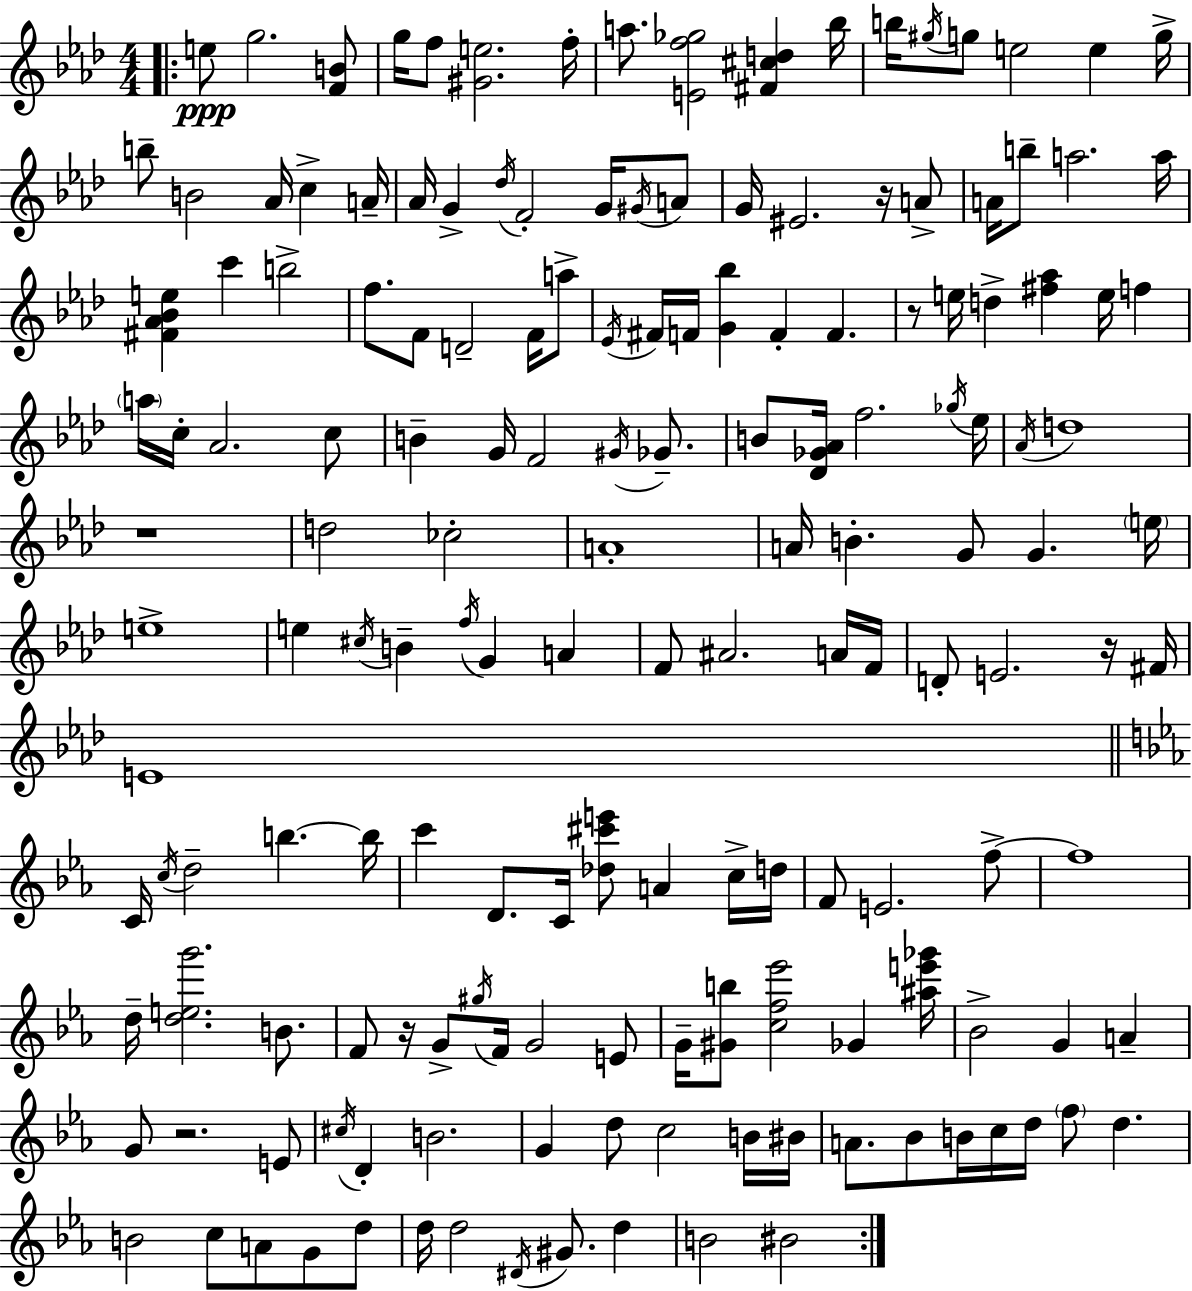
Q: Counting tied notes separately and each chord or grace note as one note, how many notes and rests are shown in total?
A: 162